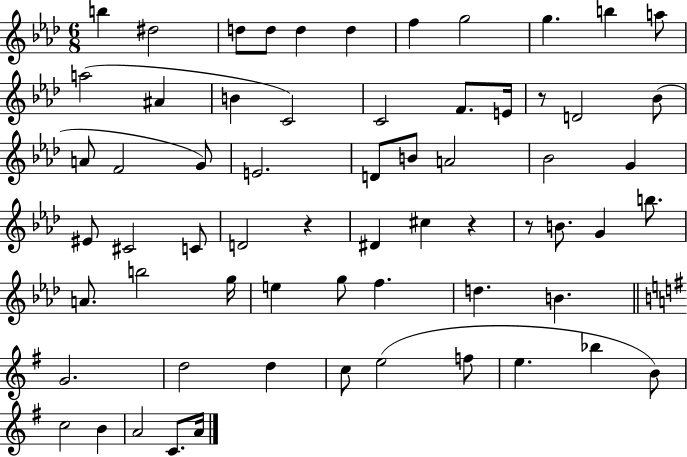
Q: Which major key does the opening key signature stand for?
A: Ab major